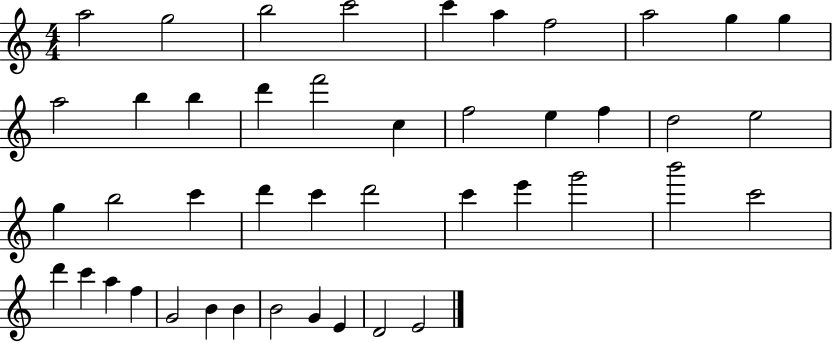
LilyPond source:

{
  \clef treble
  \numericTimeSignature
  \time 4/4
  \key c \major
  a''2 g''2 | b''2 c'''2 | c'''4 a''4 f''2 | a''2 g''4 g''4 | \break a''2 b''4 b''4 | d'''4 f'''2 c''4 | f''2 e''4 f''4 | d''2 e''2 | \break g''4 b''2 c'''4 | d'''4 c'''4 d'''2 | c'''4 e'''4 g'''2 | b'''2 c'''2 | \break d'''4 c'''4 a''4 f''4 | g'2 b'4 b'4 | b'2 g'4 e'4 | d'2 e'2 | \break \bar "|."
}